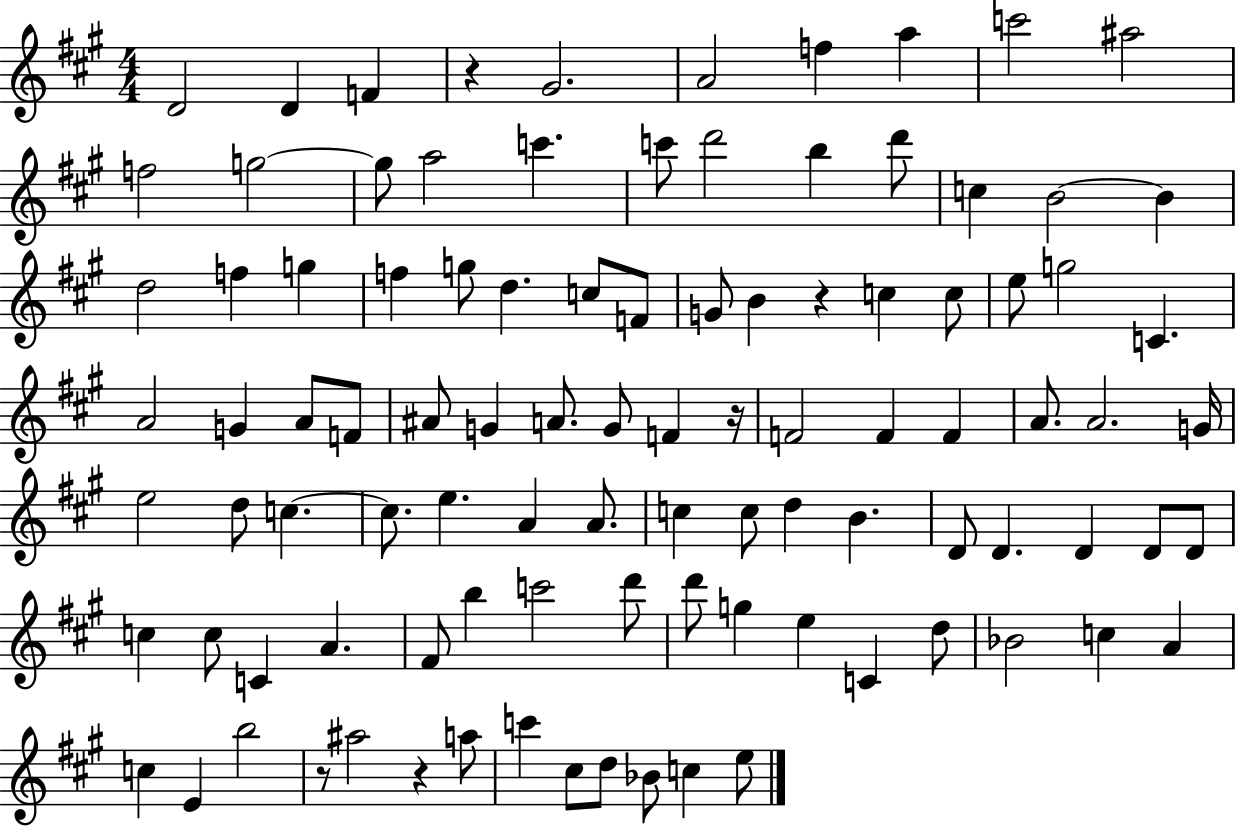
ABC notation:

X:1
T:
M:4/4
L:1/8
K:A
D4 D2 =F2 | z2 G6 | A4 =f2 a2 | =c'4 ^a4 |
=f4 =g4- | =g a4 =c'3 | =c' d'4 b2 d' | =c2 B4- B2 |
d4 =f2 =g2 | =f2 =g d3 =c =F | =G B2 z2 =c2 =c | e =g4 =C3 |
A4 =G2 A =F | ^A =G2 =A3/2 =G =F2 z/2 | =F4 =F2 =F2 | A3/2 A6 =G/2 |
e4 d =c3- | =c3/2 e3 A2 A3/2 | =c2 =c d2 B3 | D D3 D2 D D |
=c2 =c =C2 A3 | F b2 =c'4 d' | d' =g2 e2 =C2 d | _B4 =c2 A2 |
=c2 E2 b4 | z ^a4 z2 =a | =c'2 ^c d _B =c2 e |]